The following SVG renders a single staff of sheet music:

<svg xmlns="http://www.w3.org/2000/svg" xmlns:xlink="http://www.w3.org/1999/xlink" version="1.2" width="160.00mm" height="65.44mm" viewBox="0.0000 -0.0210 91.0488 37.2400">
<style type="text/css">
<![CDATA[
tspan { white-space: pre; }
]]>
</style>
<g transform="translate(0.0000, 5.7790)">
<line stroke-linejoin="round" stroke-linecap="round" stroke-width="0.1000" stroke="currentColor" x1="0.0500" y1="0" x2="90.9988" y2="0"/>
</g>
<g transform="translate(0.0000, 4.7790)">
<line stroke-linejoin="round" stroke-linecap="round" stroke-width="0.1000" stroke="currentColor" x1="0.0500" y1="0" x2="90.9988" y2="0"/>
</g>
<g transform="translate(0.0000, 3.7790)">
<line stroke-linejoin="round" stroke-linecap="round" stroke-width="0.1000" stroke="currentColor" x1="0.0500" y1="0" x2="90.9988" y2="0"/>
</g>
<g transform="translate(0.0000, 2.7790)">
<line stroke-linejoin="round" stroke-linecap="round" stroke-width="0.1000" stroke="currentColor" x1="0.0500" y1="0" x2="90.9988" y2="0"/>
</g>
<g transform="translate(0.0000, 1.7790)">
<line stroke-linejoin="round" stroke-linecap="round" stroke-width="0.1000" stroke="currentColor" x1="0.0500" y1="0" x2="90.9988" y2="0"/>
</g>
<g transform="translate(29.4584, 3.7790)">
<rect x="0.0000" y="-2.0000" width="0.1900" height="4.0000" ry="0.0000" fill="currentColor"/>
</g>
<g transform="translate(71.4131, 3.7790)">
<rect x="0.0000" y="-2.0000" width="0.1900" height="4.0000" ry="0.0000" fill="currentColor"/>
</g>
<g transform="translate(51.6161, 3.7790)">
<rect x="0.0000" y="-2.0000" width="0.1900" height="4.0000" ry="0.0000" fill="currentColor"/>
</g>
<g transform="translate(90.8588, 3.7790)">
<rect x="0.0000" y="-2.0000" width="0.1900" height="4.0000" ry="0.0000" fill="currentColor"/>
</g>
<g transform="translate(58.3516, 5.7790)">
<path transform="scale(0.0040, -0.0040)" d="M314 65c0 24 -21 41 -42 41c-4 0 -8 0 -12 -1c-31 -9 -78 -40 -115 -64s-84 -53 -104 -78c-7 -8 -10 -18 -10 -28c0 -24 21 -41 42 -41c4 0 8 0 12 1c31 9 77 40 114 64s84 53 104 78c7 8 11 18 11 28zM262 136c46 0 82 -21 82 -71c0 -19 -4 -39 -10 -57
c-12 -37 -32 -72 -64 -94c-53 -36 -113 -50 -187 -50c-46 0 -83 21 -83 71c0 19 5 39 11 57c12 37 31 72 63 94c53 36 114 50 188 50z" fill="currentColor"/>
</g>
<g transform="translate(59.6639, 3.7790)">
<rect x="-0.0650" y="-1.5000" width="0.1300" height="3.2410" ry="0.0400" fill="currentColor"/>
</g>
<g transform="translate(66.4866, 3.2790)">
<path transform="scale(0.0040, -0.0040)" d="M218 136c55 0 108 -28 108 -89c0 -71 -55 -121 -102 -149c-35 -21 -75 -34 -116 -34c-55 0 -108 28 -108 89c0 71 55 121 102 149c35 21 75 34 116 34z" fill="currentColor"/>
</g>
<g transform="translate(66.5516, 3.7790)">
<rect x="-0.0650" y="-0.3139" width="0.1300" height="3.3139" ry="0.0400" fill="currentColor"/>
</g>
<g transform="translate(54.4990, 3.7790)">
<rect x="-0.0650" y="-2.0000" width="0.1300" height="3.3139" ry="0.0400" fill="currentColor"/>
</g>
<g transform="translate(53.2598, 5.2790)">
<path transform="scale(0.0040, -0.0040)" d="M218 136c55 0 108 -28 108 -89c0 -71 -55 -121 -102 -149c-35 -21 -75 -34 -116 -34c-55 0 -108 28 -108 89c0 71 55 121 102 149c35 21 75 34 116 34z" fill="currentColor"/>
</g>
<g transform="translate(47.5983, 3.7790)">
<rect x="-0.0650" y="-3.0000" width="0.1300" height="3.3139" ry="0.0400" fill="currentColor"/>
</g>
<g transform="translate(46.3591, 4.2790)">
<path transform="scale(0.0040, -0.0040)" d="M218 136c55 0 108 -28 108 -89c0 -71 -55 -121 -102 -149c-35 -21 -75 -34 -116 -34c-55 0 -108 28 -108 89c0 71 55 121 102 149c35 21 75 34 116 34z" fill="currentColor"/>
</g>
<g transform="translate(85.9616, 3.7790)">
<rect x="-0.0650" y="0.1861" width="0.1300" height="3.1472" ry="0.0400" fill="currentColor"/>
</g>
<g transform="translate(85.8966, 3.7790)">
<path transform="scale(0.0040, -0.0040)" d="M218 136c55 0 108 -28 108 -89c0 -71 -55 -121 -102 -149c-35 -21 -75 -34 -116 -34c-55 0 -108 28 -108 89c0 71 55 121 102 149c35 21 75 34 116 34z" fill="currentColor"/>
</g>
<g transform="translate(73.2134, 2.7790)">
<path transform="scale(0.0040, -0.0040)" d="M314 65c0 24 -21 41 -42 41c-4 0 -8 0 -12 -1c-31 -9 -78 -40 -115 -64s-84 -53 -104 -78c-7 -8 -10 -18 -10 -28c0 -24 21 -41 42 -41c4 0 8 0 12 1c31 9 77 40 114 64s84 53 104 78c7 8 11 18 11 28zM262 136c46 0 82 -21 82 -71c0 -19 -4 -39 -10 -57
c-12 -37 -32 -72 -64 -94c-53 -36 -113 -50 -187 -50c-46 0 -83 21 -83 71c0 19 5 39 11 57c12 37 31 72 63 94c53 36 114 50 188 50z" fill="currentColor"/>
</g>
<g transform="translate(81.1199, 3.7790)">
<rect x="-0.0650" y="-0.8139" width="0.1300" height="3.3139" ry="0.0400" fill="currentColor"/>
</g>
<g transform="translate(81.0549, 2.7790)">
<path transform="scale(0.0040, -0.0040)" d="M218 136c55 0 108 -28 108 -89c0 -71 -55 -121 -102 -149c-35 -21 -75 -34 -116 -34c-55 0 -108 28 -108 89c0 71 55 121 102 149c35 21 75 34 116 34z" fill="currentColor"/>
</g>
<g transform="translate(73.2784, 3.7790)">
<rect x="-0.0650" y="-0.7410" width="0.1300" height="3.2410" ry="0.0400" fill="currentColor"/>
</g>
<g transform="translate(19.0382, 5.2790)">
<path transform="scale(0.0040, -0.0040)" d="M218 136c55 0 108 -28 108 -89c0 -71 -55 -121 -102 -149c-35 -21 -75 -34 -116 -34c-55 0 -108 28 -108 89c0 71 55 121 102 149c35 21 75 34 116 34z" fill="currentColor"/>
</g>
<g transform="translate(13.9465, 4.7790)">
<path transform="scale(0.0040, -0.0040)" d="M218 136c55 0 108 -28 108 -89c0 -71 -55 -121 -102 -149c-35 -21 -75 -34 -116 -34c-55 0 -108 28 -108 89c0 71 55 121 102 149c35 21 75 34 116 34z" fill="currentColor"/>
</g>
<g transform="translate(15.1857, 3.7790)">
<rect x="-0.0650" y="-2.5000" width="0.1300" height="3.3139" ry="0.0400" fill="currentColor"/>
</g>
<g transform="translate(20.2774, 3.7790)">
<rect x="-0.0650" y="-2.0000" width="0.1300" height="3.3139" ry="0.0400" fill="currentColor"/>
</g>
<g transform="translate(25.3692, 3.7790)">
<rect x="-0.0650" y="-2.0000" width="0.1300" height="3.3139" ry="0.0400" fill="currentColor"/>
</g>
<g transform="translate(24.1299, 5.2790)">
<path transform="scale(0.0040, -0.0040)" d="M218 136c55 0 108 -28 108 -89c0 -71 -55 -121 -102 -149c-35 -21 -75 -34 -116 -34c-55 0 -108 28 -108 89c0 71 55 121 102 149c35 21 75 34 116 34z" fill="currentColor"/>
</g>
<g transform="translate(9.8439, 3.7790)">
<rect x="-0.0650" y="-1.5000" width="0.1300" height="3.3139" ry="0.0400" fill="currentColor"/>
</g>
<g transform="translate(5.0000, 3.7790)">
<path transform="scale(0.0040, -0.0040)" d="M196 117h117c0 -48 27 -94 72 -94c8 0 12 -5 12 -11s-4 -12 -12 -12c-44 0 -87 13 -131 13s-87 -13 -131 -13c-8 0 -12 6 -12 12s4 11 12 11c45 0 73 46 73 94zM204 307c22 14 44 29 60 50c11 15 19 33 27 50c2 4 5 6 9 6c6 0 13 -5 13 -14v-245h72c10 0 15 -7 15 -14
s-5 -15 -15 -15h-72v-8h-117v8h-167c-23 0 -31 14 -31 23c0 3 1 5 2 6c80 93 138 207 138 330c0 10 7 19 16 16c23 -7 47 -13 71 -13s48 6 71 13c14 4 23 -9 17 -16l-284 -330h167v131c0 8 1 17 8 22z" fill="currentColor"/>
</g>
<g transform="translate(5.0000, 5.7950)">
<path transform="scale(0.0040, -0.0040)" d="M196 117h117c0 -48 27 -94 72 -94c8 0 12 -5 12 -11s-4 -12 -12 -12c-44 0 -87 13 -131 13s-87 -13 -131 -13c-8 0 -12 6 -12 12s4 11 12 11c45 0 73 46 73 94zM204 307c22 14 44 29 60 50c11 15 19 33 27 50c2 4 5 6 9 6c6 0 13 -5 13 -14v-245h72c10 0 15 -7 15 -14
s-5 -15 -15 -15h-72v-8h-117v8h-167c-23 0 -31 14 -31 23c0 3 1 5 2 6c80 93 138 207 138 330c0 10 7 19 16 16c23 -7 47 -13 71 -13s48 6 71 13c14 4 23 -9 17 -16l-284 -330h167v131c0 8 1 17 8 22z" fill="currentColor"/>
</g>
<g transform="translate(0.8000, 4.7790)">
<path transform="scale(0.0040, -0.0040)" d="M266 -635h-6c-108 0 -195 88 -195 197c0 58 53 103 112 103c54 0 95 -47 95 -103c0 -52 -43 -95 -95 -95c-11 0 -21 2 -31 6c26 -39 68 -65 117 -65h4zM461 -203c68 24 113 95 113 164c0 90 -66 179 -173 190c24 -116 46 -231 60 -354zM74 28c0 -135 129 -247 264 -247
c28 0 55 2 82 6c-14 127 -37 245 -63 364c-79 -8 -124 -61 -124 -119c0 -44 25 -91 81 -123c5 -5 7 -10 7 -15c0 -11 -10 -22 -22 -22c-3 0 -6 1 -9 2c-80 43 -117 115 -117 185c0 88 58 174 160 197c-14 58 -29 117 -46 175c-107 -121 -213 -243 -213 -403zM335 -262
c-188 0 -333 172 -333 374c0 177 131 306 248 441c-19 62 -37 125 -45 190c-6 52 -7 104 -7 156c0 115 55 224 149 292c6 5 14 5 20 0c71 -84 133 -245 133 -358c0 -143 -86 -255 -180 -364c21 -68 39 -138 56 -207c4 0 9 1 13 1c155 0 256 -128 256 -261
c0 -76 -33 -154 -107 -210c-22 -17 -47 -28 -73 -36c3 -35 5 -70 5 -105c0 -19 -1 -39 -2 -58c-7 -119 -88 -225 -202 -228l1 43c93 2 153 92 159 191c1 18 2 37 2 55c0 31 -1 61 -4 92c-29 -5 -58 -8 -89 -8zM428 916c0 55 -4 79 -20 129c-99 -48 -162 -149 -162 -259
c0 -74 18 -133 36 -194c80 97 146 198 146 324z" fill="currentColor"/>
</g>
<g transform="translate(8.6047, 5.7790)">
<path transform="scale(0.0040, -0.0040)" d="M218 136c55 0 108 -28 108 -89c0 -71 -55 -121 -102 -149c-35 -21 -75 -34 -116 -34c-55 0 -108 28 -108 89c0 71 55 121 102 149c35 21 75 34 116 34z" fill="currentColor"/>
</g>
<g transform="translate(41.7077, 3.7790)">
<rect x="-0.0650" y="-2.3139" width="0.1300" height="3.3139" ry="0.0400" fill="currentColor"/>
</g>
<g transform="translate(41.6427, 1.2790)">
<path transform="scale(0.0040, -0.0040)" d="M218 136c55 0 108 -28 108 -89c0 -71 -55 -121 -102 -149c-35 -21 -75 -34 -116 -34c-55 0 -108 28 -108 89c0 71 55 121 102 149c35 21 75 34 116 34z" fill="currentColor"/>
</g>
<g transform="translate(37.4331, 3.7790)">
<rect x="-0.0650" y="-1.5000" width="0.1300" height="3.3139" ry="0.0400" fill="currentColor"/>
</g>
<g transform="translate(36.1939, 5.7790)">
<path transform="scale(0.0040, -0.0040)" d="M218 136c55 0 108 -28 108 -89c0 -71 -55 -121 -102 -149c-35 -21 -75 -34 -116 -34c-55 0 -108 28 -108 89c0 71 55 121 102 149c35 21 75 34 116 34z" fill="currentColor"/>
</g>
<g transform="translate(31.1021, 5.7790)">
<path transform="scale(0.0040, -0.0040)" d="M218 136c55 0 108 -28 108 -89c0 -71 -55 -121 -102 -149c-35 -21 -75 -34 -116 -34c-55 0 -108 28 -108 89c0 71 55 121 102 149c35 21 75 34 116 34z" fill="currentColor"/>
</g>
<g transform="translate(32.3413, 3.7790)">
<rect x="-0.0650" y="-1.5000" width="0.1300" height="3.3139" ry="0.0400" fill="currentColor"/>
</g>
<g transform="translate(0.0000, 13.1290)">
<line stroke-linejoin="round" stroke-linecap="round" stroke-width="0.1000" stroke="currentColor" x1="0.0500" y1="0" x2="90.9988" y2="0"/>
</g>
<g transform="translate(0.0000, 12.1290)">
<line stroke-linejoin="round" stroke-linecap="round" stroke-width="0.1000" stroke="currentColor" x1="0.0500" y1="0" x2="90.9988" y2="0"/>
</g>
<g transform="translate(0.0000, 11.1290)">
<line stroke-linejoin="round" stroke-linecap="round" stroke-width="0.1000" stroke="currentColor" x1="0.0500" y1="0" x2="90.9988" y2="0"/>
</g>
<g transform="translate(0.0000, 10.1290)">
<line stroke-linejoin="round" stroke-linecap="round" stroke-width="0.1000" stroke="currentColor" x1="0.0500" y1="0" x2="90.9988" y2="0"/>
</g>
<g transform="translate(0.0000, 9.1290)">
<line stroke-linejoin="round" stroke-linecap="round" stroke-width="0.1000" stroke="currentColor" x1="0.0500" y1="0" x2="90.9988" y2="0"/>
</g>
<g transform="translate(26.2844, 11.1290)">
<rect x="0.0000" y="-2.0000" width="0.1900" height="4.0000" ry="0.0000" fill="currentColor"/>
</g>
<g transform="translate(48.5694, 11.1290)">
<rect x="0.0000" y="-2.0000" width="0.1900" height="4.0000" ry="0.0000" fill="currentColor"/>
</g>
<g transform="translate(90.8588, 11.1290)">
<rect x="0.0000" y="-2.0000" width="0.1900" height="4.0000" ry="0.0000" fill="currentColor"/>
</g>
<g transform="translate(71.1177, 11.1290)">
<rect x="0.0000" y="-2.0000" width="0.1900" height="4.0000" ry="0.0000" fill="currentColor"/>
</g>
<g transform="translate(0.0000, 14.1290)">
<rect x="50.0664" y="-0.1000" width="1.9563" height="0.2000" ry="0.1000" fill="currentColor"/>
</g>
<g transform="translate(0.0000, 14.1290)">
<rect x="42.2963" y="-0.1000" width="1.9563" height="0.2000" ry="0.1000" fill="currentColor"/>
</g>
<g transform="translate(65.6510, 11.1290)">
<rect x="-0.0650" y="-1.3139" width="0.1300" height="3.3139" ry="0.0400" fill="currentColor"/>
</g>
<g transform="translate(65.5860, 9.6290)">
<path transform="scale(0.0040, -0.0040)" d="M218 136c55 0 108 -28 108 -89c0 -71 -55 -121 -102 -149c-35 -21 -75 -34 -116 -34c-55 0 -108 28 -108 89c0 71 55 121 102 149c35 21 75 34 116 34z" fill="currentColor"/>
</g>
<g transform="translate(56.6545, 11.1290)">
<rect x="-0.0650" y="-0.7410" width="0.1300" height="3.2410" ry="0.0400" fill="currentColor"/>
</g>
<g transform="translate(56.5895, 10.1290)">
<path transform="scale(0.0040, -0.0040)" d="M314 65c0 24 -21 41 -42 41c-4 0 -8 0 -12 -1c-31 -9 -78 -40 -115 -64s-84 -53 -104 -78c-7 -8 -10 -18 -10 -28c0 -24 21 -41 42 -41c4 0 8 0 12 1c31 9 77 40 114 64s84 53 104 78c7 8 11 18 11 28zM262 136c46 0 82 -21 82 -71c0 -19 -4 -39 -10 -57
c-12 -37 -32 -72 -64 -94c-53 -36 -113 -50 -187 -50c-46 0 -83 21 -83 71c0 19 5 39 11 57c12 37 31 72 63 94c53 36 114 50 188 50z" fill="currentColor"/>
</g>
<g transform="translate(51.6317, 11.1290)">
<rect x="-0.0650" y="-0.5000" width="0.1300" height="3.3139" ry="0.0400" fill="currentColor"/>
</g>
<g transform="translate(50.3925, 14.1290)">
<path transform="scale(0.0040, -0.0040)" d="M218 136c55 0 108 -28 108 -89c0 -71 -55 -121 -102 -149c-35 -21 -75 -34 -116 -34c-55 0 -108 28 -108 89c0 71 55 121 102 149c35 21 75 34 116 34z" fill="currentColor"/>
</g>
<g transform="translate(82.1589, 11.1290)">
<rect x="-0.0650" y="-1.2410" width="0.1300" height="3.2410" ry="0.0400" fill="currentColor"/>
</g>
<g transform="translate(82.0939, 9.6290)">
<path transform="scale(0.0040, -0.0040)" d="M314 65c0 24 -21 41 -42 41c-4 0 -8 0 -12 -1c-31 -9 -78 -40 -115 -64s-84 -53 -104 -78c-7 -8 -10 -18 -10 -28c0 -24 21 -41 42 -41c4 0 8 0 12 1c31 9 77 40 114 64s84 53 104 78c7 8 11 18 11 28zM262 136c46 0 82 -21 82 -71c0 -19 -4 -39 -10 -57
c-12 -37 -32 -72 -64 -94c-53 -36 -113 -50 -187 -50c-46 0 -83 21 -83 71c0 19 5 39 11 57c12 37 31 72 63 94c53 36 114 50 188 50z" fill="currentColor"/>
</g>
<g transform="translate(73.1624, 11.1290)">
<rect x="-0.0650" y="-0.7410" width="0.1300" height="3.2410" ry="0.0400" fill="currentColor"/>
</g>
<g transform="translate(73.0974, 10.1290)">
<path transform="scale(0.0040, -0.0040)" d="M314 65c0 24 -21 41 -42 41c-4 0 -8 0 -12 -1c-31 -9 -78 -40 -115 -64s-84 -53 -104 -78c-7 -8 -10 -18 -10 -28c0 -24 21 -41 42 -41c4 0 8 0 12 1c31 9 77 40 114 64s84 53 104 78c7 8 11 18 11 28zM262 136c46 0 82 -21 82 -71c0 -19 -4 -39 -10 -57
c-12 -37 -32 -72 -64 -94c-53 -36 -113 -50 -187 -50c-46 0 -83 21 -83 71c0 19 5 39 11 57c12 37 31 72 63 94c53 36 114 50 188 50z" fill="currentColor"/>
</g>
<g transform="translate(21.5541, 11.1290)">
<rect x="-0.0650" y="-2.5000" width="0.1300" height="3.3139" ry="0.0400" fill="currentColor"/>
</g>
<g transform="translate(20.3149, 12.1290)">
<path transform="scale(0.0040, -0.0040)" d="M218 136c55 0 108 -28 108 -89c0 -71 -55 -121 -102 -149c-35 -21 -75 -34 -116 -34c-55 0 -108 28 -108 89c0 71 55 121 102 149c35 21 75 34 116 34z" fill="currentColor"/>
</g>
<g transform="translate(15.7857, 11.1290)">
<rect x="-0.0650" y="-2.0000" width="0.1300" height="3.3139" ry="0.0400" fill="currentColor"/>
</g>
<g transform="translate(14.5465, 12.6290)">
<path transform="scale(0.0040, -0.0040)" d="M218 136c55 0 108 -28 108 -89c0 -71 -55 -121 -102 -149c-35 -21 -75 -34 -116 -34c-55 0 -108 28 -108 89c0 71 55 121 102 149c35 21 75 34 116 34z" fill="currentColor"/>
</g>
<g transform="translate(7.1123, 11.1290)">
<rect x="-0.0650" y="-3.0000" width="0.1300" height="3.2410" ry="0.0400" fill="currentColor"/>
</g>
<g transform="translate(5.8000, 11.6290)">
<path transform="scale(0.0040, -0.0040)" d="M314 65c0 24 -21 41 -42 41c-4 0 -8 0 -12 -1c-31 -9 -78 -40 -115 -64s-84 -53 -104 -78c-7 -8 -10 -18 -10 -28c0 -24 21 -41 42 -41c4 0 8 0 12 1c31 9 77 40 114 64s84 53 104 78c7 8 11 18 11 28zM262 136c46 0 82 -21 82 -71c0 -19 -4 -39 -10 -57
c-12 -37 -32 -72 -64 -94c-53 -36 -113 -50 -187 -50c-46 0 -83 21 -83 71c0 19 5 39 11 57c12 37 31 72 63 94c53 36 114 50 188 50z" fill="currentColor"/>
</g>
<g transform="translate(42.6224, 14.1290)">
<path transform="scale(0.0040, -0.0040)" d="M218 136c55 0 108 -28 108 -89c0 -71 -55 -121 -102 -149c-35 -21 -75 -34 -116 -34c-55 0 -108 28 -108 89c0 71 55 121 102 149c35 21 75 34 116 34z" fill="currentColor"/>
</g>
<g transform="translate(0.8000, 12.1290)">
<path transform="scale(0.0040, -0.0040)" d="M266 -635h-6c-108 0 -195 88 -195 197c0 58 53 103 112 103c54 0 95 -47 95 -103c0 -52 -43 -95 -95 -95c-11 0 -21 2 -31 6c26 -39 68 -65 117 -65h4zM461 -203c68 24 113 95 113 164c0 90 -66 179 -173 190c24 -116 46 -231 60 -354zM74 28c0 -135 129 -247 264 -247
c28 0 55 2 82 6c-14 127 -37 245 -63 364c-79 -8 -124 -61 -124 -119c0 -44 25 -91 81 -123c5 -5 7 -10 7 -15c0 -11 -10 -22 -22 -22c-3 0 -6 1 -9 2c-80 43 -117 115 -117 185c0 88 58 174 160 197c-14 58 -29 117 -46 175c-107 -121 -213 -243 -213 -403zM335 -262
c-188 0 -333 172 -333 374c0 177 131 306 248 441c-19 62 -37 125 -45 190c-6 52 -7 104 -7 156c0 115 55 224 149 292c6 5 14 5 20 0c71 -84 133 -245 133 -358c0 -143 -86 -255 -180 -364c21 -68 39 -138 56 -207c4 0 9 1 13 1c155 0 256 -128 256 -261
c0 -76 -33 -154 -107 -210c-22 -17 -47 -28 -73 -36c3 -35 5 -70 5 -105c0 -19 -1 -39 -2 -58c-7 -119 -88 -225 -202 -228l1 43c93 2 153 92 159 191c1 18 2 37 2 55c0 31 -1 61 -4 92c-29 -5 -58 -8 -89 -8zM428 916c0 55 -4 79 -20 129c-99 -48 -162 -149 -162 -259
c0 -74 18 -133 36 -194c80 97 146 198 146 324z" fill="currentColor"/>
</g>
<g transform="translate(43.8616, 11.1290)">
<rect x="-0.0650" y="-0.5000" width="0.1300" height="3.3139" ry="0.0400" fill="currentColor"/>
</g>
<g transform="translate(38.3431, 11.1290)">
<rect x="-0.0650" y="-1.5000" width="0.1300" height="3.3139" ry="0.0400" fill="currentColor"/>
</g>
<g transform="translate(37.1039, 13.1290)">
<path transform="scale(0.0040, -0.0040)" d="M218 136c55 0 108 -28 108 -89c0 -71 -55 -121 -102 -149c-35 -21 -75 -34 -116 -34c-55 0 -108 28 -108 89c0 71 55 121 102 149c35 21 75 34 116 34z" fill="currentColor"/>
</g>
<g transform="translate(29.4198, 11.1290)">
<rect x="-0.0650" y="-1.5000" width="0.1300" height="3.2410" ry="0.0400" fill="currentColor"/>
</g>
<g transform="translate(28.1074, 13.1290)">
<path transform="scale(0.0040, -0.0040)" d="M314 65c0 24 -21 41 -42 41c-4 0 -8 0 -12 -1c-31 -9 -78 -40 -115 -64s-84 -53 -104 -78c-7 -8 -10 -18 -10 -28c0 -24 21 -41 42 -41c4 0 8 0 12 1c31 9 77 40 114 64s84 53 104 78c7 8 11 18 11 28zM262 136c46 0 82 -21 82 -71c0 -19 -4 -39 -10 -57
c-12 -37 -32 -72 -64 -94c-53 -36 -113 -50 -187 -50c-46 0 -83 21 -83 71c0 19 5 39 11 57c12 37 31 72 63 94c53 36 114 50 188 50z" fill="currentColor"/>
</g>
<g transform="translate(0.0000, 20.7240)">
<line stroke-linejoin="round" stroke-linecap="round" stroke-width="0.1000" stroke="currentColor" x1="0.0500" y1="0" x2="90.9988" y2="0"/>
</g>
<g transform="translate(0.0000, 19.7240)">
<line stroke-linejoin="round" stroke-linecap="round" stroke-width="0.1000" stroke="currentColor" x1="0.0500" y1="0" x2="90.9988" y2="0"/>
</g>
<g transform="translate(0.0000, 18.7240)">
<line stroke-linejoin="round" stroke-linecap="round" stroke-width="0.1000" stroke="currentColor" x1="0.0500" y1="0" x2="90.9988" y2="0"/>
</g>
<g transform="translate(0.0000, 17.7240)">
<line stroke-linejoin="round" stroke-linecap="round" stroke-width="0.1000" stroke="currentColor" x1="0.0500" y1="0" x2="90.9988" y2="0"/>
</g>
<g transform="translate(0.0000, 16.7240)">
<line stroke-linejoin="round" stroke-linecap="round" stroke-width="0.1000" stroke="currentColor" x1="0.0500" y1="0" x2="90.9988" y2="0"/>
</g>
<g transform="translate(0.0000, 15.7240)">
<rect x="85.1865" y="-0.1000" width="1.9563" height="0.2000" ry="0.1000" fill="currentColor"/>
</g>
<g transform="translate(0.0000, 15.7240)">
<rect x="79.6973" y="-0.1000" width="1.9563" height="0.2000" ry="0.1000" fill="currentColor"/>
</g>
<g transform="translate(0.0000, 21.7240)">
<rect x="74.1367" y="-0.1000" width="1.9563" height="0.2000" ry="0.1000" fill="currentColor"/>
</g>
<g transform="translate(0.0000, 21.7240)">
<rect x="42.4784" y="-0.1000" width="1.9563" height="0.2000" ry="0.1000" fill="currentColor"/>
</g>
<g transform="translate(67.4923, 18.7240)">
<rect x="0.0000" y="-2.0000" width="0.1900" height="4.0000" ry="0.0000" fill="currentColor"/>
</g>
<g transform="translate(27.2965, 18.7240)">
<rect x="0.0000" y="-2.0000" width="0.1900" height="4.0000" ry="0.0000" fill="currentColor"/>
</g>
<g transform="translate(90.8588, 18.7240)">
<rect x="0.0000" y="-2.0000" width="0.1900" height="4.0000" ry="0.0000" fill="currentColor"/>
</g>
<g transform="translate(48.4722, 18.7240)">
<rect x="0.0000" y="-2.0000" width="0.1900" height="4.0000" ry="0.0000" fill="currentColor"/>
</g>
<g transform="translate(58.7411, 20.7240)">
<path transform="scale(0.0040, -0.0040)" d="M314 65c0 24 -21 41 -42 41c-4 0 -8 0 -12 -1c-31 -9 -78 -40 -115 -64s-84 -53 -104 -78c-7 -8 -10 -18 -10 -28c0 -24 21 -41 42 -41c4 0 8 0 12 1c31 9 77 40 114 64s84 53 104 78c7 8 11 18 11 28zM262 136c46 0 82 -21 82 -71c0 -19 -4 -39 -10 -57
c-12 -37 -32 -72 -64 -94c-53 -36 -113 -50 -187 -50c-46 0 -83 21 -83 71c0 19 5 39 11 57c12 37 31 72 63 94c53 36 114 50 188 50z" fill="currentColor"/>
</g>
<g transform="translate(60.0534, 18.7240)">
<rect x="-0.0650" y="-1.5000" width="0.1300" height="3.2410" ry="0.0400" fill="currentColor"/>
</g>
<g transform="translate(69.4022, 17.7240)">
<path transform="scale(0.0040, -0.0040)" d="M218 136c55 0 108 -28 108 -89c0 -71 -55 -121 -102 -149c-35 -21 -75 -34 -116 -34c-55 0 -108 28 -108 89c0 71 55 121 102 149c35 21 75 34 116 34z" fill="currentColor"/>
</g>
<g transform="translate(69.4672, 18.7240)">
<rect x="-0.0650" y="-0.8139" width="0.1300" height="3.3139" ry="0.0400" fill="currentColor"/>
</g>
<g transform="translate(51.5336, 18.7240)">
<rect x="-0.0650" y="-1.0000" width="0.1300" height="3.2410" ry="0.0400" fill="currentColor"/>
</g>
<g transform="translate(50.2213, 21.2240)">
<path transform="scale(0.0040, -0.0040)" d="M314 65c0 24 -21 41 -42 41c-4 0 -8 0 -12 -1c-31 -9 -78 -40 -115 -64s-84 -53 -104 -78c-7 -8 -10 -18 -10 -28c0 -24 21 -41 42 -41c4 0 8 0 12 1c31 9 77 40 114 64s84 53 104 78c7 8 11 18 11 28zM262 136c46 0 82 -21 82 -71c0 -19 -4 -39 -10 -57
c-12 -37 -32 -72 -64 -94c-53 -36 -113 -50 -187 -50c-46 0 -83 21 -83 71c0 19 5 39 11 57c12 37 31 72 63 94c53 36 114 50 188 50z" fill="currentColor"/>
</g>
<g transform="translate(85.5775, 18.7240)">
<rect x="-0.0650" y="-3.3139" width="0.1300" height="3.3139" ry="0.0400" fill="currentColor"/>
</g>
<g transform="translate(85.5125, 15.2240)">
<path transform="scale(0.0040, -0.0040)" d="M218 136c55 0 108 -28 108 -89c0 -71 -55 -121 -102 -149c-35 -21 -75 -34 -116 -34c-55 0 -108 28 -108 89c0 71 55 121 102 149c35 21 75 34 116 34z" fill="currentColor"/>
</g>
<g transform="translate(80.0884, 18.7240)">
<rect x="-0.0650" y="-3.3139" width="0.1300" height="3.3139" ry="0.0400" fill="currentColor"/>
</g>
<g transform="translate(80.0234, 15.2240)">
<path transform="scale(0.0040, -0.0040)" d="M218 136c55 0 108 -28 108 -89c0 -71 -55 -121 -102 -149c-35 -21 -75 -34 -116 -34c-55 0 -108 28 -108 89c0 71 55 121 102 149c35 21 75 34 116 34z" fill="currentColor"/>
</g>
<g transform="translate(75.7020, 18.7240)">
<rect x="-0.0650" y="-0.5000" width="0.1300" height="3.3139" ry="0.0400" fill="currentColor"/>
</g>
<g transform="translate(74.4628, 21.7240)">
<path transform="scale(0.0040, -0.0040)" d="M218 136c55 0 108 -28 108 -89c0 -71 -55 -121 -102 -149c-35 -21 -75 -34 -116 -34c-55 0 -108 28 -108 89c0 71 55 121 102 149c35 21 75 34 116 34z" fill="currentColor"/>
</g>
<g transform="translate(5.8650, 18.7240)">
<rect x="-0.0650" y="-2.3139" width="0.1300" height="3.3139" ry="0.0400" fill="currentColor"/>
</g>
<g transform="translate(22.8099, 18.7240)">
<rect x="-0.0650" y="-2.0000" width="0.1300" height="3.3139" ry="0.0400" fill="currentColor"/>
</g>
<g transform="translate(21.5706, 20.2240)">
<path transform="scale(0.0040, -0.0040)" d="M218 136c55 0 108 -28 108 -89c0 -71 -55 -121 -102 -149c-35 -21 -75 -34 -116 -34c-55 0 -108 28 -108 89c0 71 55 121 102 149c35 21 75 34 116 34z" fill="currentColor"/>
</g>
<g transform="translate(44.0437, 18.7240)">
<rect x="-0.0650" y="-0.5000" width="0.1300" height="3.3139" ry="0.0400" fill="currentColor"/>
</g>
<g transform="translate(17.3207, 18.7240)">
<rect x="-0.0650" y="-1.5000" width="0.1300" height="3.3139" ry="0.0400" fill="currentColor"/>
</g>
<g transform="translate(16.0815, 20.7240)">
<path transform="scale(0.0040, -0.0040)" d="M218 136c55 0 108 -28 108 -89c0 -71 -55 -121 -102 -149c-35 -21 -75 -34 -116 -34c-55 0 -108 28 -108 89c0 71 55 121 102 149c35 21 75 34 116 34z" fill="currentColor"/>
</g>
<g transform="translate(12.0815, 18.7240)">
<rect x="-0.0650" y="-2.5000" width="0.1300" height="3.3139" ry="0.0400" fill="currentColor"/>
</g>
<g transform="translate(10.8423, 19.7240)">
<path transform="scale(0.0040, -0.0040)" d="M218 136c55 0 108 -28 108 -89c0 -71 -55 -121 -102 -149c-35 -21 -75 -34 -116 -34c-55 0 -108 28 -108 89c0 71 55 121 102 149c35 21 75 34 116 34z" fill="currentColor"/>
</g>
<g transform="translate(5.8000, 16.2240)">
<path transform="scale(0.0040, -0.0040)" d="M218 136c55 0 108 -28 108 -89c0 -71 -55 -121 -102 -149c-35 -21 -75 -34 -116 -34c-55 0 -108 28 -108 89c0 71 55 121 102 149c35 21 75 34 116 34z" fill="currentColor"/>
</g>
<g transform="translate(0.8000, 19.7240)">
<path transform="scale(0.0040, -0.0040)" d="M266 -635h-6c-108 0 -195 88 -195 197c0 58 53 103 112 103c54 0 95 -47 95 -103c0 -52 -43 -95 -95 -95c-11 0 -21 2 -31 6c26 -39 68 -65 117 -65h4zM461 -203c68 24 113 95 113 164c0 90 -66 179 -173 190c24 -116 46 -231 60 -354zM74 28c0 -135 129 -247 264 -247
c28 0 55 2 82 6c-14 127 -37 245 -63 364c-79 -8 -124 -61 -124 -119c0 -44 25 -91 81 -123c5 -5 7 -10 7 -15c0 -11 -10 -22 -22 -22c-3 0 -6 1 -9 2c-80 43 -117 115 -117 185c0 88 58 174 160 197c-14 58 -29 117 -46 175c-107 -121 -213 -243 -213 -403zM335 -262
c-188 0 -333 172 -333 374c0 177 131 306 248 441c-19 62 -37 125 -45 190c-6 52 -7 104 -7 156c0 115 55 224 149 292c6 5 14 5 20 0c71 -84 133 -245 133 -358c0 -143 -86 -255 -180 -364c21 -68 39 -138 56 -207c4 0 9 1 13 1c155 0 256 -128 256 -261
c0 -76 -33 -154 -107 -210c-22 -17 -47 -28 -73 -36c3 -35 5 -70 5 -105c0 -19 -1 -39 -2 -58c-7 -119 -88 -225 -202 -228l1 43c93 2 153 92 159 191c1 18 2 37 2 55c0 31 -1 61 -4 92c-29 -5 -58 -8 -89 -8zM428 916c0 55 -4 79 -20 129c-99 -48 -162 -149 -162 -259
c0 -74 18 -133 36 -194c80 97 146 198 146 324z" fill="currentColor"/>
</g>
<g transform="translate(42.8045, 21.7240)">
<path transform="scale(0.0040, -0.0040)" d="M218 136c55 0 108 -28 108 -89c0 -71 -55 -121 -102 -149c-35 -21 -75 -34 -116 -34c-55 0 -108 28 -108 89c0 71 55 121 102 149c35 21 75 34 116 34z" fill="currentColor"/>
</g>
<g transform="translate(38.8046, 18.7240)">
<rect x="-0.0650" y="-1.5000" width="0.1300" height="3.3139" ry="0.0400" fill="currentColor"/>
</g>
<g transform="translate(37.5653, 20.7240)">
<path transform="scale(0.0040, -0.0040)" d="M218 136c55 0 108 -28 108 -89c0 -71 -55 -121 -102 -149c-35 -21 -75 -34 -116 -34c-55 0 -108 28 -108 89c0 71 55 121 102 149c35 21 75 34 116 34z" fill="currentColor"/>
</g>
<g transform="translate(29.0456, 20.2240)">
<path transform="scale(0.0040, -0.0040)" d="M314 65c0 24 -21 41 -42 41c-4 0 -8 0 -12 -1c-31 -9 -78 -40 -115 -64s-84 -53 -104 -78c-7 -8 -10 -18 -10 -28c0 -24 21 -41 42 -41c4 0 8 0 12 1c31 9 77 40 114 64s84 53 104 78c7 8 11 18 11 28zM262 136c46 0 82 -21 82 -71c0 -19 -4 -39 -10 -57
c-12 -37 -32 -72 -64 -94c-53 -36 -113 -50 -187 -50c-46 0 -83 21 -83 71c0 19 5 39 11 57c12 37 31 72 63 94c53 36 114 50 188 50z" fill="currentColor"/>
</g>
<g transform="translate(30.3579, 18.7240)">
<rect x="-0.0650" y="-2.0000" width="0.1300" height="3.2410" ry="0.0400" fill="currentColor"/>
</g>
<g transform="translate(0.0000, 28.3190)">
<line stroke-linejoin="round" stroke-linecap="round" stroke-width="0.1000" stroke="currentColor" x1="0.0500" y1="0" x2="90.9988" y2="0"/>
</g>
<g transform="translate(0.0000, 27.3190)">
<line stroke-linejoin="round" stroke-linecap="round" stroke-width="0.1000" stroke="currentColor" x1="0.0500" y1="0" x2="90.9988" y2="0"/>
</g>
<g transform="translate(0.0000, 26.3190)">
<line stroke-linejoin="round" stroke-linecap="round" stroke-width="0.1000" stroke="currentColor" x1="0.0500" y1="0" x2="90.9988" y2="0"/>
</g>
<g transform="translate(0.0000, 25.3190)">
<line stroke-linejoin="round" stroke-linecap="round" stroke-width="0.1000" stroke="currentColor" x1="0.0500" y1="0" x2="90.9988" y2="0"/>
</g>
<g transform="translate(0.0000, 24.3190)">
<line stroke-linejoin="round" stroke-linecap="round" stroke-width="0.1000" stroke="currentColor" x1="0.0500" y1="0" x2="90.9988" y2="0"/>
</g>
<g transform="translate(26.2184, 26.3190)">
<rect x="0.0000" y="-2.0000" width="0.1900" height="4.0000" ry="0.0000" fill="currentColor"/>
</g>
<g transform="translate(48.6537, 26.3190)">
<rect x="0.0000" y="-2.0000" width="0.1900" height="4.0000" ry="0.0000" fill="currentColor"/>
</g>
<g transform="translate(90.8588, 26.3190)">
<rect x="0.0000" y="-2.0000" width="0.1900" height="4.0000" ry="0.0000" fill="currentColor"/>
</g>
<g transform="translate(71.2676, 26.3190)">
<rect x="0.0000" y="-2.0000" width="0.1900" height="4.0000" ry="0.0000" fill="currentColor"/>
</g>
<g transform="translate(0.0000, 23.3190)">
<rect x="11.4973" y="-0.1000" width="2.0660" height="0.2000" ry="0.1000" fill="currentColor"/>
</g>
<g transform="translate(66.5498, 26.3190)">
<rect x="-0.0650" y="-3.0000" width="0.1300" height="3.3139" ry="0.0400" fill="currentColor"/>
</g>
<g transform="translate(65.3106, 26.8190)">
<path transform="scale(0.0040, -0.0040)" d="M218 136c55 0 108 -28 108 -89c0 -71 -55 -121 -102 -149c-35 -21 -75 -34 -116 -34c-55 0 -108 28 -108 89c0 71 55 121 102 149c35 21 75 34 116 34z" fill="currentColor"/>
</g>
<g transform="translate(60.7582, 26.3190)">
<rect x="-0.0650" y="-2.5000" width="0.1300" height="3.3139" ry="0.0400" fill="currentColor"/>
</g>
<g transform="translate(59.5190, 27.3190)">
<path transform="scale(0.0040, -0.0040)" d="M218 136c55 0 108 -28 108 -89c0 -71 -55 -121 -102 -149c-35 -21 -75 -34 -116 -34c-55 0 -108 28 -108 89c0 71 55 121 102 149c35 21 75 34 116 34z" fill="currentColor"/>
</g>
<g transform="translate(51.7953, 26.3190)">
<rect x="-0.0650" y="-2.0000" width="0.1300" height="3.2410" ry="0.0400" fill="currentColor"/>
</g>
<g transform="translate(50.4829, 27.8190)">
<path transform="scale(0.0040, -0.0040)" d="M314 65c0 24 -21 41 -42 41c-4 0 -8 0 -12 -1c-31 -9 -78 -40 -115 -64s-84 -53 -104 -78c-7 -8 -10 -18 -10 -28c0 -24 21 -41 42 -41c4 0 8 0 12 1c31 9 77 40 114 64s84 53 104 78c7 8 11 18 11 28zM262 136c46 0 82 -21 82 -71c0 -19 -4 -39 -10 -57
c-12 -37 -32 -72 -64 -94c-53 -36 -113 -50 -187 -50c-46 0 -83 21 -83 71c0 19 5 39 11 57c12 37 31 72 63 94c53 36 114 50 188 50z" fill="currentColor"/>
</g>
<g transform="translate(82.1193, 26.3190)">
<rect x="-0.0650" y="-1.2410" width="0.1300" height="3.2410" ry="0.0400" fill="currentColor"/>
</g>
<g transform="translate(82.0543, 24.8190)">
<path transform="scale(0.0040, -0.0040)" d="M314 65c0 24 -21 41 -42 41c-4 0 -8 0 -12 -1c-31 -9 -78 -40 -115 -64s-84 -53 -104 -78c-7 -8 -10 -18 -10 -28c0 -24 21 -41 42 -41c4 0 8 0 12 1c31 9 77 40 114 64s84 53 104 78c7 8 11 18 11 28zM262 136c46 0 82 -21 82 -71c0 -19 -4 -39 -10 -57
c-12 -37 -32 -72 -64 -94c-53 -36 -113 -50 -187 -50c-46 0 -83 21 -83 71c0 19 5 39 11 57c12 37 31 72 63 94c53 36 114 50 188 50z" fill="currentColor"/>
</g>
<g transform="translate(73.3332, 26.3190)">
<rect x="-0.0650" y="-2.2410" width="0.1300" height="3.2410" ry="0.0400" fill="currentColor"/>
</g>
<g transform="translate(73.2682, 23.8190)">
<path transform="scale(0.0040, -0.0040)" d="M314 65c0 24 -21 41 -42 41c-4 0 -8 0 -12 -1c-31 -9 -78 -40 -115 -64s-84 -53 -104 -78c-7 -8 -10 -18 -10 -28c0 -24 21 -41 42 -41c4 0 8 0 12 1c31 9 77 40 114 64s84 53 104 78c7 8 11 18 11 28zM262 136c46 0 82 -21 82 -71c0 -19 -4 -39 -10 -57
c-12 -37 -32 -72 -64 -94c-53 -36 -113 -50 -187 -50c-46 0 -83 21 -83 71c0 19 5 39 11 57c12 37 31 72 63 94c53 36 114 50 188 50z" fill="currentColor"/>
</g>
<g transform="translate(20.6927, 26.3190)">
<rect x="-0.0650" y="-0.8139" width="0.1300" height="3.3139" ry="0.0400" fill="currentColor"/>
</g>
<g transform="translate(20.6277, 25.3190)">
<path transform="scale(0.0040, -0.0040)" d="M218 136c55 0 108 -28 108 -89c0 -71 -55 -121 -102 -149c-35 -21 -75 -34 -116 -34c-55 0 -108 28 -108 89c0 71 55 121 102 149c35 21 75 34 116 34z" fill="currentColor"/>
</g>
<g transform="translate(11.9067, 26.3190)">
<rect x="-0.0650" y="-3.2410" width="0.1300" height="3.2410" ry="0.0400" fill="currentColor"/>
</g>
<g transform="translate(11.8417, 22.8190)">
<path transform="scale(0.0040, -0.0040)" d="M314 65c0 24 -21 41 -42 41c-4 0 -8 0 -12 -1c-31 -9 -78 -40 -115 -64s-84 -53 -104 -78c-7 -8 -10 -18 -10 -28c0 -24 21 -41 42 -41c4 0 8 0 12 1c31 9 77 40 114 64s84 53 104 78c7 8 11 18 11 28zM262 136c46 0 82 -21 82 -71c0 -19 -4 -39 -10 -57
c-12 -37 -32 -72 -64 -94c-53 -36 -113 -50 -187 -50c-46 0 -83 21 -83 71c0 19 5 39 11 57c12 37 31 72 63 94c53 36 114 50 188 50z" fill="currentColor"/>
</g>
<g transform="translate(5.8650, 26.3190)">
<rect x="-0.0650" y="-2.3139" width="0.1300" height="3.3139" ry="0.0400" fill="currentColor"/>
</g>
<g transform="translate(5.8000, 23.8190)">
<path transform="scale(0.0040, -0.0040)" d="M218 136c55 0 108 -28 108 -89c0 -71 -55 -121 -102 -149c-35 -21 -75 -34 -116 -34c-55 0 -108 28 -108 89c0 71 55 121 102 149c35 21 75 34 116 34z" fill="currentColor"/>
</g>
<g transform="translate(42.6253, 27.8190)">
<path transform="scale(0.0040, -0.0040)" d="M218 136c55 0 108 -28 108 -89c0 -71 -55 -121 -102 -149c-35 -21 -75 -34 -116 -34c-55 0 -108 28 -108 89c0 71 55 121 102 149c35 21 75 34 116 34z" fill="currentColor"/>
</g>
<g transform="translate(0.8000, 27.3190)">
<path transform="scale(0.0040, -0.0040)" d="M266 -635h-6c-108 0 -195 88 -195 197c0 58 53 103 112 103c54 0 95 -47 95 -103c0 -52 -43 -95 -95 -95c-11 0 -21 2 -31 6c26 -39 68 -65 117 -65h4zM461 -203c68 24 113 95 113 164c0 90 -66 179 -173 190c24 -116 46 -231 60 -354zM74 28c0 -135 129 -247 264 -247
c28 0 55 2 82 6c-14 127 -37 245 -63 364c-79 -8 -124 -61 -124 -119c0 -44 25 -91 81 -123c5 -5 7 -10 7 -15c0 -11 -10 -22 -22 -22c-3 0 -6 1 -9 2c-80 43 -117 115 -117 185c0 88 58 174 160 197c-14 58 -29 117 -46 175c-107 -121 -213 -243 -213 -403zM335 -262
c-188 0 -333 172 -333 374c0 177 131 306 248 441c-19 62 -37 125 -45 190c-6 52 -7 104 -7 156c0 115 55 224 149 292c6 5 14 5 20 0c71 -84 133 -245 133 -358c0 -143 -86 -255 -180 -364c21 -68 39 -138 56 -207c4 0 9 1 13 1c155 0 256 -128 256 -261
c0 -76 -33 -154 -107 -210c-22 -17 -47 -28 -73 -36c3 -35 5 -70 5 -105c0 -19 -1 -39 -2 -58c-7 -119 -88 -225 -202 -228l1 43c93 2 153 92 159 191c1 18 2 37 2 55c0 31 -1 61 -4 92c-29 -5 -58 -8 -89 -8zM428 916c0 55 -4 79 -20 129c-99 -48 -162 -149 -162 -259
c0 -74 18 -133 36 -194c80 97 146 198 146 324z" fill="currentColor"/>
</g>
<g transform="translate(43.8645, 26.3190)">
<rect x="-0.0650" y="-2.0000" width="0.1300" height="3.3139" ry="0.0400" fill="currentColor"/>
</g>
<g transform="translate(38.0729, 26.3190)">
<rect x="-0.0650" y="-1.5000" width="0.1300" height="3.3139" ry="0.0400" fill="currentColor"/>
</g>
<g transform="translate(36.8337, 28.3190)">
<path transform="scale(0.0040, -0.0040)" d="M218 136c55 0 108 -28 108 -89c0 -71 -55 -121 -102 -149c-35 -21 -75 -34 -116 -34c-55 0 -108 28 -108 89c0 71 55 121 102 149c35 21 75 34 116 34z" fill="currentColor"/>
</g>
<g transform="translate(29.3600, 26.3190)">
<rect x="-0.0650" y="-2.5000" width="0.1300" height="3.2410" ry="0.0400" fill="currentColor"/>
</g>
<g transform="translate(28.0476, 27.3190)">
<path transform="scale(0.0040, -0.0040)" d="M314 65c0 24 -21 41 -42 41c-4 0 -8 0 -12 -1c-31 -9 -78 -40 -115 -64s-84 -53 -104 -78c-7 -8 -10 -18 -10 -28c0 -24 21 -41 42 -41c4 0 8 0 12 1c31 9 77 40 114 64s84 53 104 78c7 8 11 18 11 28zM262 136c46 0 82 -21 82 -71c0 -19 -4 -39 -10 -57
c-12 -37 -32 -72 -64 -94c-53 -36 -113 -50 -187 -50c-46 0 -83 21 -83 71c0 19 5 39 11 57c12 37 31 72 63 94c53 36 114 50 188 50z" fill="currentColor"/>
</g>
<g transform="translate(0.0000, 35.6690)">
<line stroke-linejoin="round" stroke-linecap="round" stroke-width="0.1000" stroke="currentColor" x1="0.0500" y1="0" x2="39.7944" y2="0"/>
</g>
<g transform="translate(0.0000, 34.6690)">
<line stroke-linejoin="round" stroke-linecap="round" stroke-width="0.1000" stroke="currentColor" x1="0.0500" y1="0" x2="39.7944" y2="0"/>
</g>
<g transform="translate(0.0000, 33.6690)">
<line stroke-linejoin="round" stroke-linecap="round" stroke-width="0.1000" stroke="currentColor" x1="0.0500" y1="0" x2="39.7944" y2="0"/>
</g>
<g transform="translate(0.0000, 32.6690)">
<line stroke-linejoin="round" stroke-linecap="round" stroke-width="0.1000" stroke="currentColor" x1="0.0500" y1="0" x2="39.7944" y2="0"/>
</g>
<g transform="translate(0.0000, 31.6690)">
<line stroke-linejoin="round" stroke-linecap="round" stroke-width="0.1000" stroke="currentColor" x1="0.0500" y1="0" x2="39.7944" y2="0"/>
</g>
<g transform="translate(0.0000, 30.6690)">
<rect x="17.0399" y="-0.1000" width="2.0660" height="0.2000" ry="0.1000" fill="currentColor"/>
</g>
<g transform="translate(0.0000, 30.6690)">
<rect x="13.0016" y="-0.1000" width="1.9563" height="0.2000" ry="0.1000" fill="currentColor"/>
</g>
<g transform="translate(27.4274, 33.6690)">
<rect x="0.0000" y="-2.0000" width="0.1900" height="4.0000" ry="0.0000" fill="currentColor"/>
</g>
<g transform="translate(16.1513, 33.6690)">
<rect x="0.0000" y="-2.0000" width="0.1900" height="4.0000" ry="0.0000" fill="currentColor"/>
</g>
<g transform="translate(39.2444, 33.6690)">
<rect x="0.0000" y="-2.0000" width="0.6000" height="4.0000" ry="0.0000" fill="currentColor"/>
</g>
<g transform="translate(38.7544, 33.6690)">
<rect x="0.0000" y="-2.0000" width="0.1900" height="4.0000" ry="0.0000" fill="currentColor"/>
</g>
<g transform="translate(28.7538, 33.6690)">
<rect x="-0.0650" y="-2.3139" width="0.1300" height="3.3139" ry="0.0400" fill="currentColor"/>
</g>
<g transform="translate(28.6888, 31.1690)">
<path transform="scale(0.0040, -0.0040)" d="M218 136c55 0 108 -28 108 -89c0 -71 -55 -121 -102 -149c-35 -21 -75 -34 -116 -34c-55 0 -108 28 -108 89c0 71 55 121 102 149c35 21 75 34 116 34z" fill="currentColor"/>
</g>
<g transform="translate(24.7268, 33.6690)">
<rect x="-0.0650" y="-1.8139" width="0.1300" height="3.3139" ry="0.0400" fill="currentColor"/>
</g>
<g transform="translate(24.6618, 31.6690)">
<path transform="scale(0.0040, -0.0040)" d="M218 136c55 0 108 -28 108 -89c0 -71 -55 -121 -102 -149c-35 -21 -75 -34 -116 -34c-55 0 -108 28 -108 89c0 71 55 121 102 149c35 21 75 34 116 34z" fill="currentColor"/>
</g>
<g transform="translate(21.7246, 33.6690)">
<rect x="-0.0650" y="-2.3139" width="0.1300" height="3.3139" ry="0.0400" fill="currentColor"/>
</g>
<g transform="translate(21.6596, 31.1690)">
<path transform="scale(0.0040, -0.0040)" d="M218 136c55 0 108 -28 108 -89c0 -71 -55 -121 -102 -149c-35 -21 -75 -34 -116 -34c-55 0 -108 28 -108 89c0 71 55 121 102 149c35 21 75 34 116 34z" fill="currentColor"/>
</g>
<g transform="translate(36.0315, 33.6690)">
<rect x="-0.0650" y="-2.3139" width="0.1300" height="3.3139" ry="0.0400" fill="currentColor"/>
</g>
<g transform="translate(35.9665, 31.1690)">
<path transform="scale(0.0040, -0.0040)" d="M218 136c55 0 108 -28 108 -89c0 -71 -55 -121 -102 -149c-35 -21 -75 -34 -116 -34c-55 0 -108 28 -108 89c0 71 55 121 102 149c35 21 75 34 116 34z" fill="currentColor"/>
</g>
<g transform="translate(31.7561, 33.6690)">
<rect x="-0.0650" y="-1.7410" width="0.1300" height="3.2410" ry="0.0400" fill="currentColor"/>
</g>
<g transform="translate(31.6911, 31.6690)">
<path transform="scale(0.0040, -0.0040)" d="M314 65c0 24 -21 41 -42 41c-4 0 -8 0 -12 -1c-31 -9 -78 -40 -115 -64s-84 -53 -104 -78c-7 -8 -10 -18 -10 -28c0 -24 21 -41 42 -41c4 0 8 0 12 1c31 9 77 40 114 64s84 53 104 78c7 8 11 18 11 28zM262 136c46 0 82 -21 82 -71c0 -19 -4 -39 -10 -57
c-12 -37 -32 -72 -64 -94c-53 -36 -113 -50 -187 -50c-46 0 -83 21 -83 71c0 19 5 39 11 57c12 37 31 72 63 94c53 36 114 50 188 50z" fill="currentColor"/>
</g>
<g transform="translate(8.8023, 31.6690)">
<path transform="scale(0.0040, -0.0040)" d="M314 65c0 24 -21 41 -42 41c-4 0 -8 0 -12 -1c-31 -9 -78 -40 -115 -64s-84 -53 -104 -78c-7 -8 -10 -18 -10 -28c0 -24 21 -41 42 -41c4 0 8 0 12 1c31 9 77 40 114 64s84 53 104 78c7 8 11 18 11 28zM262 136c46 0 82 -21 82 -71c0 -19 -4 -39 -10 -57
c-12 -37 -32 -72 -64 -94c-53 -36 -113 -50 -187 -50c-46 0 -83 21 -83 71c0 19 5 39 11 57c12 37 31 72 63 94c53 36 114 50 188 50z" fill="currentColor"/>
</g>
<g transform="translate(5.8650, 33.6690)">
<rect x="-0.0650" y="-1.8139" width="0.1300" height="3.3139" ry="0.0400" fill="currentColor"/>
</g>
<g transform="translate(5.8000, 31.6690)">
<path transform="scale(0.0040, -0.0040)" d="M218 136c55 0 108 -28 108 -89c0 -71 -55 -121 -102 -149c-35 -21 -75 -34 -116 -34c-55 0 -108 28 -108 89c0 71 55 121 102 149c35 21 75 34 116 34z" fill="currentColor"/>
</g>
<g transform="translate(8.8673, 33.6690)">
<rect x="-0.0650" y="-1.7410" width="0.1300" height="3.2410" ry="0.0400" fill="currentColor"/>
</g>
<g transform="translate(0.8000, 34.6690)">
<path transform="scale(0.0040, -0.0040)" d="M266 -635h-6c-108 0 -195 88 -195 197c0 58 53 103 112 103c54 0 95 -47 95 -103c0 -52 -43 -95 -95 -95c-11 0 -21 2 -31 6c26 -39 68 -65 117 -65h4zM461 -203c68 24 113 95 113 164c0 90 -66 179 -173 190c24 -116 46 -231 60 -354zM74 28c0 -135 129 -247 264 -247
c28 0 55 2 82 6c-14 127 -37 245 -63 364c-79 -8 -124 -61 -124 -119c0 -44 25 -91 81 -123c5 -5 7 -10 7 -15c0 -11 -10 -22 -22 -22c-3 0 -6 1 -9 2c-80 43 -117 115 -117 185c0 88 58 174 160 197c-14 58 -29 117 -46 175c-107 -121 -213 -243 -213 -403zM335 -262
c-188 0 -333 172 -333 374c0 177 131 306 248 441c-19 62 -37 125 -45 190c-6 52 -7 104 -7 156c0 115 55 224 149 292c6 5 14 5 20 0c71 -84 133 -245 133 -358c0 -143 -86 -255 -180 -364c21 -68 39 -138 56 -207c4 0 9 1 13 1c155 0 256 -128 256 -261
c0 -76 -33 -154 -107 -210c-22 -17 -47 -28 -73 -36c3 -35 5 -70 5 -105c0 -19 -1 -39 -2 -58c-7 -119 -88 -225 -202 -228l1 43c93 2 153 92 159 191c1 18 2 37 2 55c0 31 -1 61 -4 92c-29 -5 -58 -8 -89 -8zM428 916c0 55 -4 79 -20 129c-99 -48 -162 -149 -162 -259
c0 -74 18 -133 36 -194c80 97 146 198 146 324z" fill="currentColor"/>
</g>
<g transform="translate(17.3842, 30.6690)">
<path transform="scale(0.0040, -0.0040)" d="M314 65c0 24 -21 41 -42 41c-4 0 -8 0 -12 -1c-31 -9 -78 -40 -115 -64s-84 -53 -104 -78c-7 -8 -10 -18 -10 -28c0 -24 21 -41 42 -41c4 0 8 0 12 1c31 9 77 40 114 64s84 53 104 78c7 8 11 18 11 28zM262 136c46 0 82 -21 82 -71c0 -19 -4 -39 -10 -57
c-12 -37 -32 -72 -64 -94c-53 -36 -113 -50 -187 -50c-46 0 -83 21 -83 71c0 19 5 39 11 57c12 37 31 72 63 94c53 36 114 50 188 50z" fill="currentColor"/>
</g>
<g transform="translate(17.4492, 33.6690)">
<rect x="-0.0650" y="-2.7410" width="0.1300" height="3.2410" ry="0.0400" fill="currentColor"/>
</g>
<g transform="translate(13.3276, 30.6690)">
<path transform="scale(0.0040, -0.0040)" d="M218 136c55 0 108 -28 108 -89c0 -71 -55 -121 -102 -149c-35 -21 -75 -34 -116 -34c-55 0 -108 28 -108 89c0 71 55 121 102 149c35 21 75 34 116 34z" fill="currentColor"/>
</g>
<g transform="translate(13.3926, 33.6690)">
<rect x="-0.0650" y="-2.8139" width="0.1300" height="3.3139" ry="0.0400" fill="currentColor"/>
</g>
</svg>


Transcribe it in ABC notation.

X:1
T:
M:4/4
L:1/8
K:C
E2 G2 F2 F2 | E2 E2 g2 A2 | F2 E4 c2 | d4 d2 B2 |
A4 F2 G2 | E4 E2 C2 | C2 d4 e2 | d4 e4 |
g2 G2 E2 F2 | F4 E2 C2 | D4 E4 | d2 C2 b2 b2 |
g2 b4 d2 | G4 E2 F2 | F4 G2 A2 | g4 e4 |
f2 f4 a2 | a4 g2 f2 | g2 f4 g2 |]